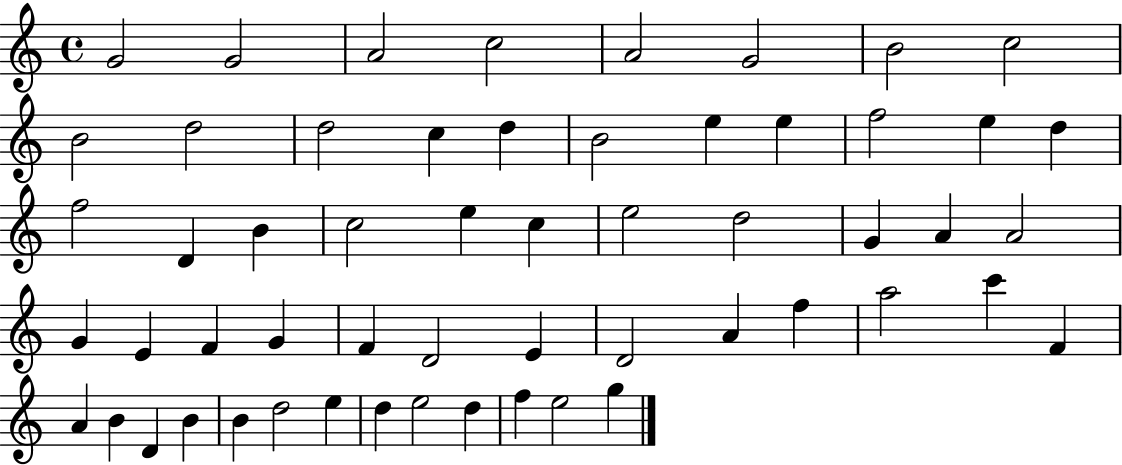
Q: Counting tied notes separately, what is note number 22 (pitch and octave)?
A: B4